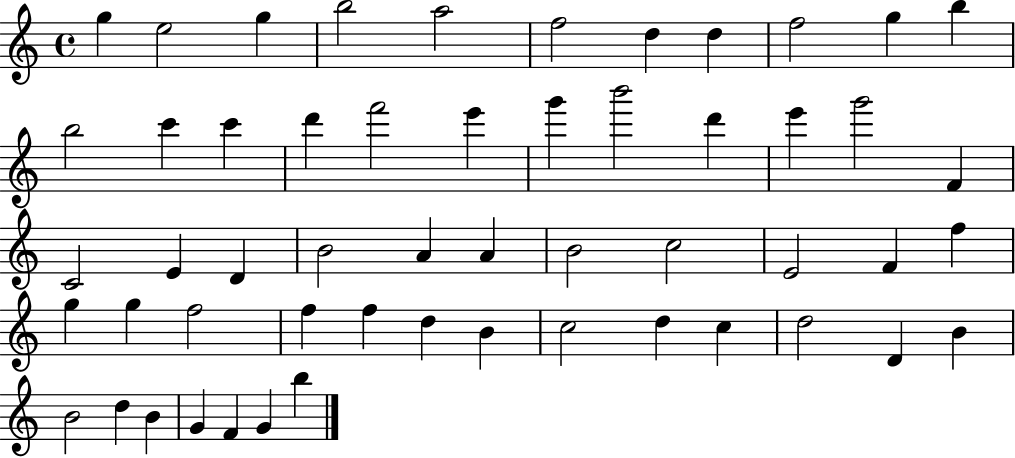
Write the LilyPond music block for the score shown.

{
  \clef treble
  \time 4/4
  \defaultTimeSignature
  \key c \major
  g''4 e''2 g''4 | b''2 a''2 | f''2 d''4 d''4 | f''2 g''4 b''4 | \break b''2 c'''4 c'''4 | d'''4 f'''2 e'''4 | g'''4 b'''2 d'''4 | e'''4 g'''2 f'4 | \break c'2 e'4 d'4 | b'2 a'4 a'4 | b'2 c''2 | e'2 f'4 f''4 | \break g''4 g''4 f''2 | f''4 f''4 d''4 b'4 | c''2 d''4 c''4 | d''2 d'4 b'4 | \break b'2 d''4 b'4 | g'4 f'4 g'4 b''4 | \bar "|."
}